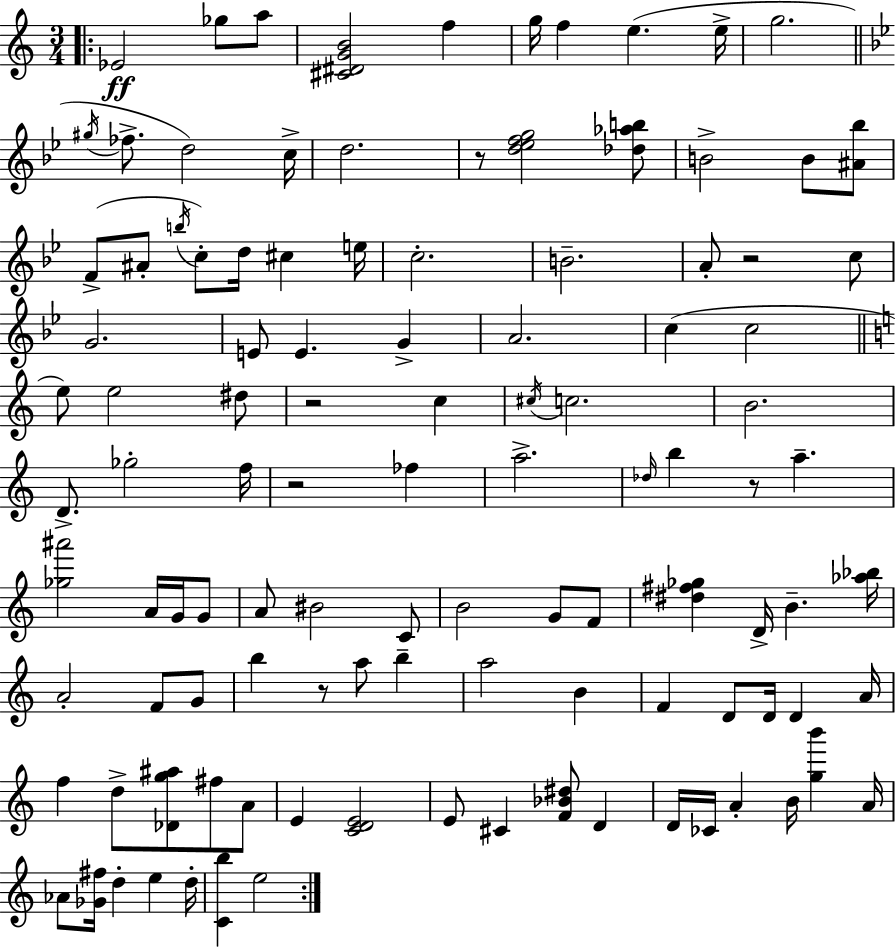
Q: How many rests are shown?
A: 6